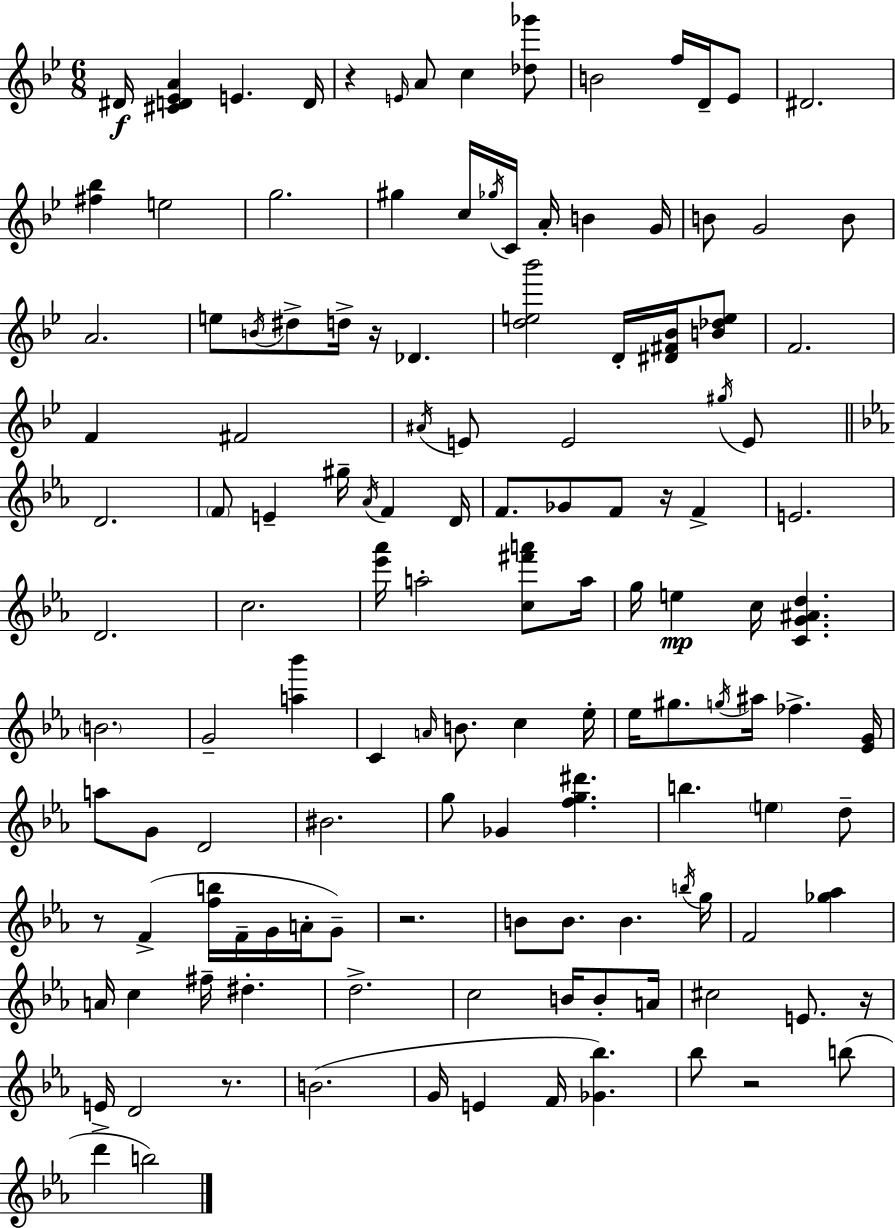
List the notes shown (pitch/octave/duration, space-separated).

D#4/s [C#4,D4,Eb4,A4]/q E4/q. D4/s R/q {E4/s} A4/e C5/q [Db5,Gb6]/e B4/h F5/s D4/s Eb4/e D#4/h. [F#5,Bb5]/q E5/h G5/h. G#5/q C5/s {Gb5/s} C4/s A4/s B4/q G4/s B4/e G4/h B4/e A4/h. E5/e {B4/s} D#5/e D5/s R/s Db4/q. [D5,E5,Bb6]/h D4/s [D#4,F#4,Bb4]/s [B4,Db5,E5]/e F4/h. F4/q F#4/h {A#4/s} E4/e E4/h {G#5/s} E4/e D4/h. F4/e E4/q G#5/s {Ab4/s} F4/q D4/s F4/e. Gb4/e F4/e R/s F4/q E4/h. D4/h. C5/h. [Eb6,Ab6]/s A5/h [C5,F#6,A6]/e A5/s G5/s E5/q C5/s [C4,G4,A#4,D5]/q. B4/h. G4/h [A5,Bb6]/q C4/q {A4/s} B4/e. C5/q Eb5/s Eb5/s G#5/e. {G5/s} A#5/s Fb5/q. [Eb4,G4]/s A5/e G4/e D4/h B#4/h. G5/e Gb4/q [F5,G5,D#6]/q. B5/q. E5/q D5/e R/e F4/q [F5,B5]/s F4/s G4/s A4/s G4/e R/h. B4/e B4/e. B4/q. {B5/s} G5/s F4/h [Gb5,Ab5]/q A4/s C5/q F#5/s D#5/q. D5/h. C5/h B4/s B4/e A4/s C#5/h E4/e. R/s E4/s D4/h R/e. B4/h. G4/s E4/q F4/s [Gb4,Bb5]/q. Bb5/e R/h B5/e D6/q B5/h